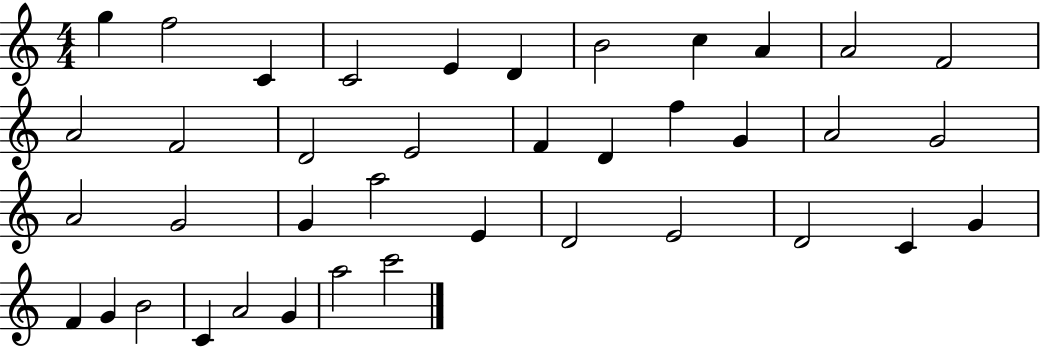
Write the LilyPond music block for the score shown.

{
  \clef treble
  \numericTimeSignature
  \time 4/4
  \key c \major
  g''4 f''2 c'4 | c'2 e'4 d'4 | b'2 c''4 a'4 | a'2 f'2 | \break a'2 f'2 | d'2 e'2 | f'4 d'4 f''4 g'4 | a'2 g'2 | \break a'2 g'2 | g'4 a''2 e'4 | d'2 e'2 | d'2 c'4 g'4 | \break f'4 g'4 b'2 | c'4 a'2 g'4 | a''2 c'''2 | \bar "|."
}